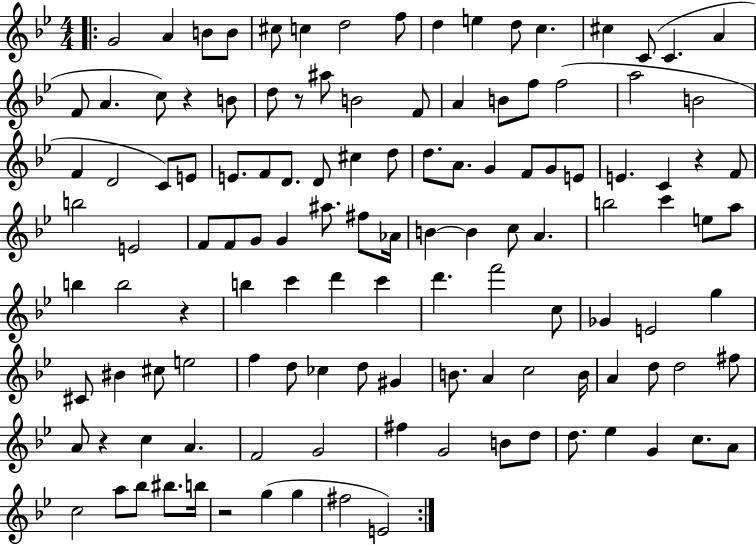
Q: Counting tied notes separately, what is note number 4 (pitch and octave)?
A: B4